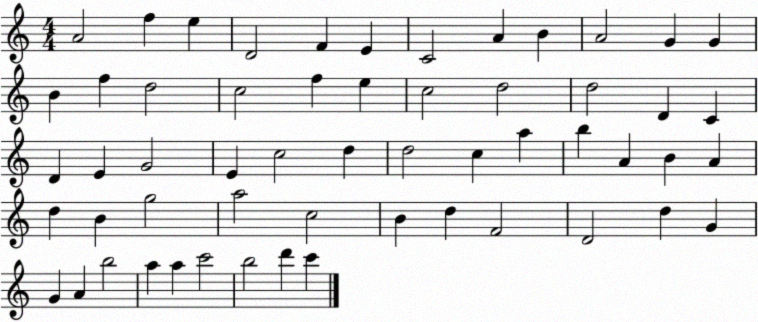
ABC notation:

X:1
T:
M:4/4
L:1/8
K:C
A4 f2 e2 | D4 F2 E2 | C4 A2 B2 | A4 G2 G2 |
B2 f2 d4 | c4 f2 e2 | c4 d4 | d4 D2 C2 |
D2 E2 G4 | E2 c4 d2 | d4 c2 a2 | b2 A2 B2 A2 |
d2 B2 g4 | a4 c4 | B2 d2 F4 | D4 d2 G2 |
G2 A2 b4 | a2 a2 c'4 | b4 d'2 c'2 |]